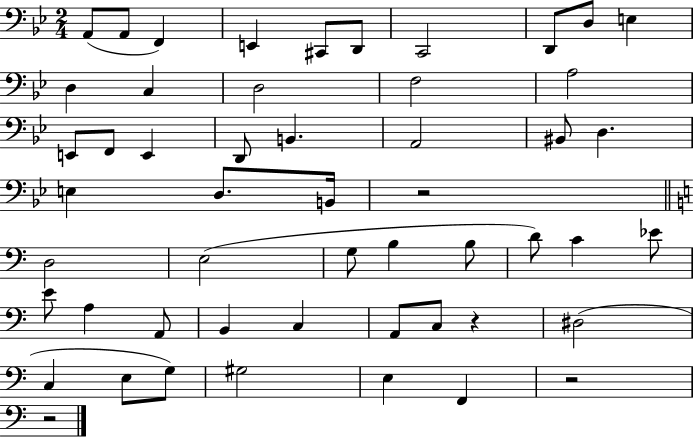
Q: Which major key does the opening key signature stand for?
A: Bb major